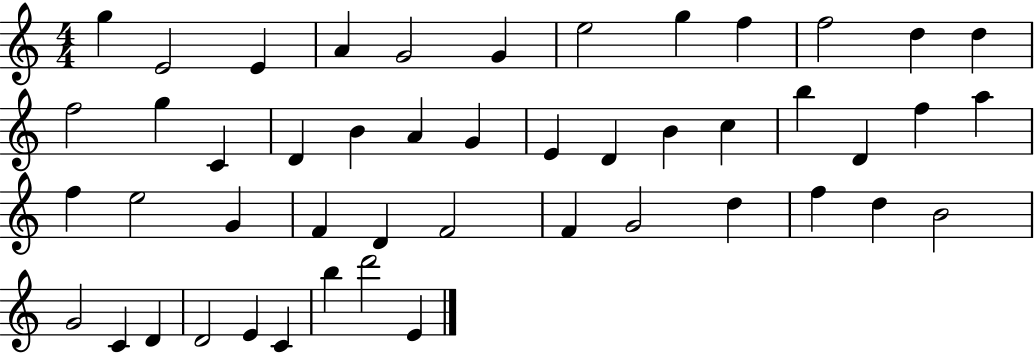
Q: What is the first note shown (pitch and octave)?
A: G5